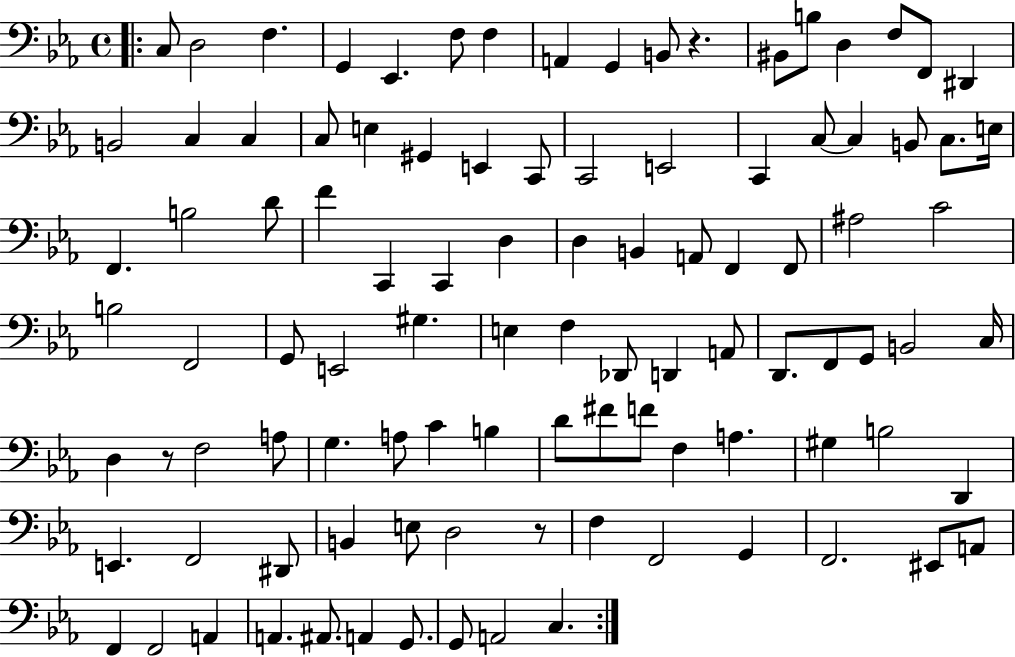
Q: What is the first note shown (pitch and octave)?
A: C3